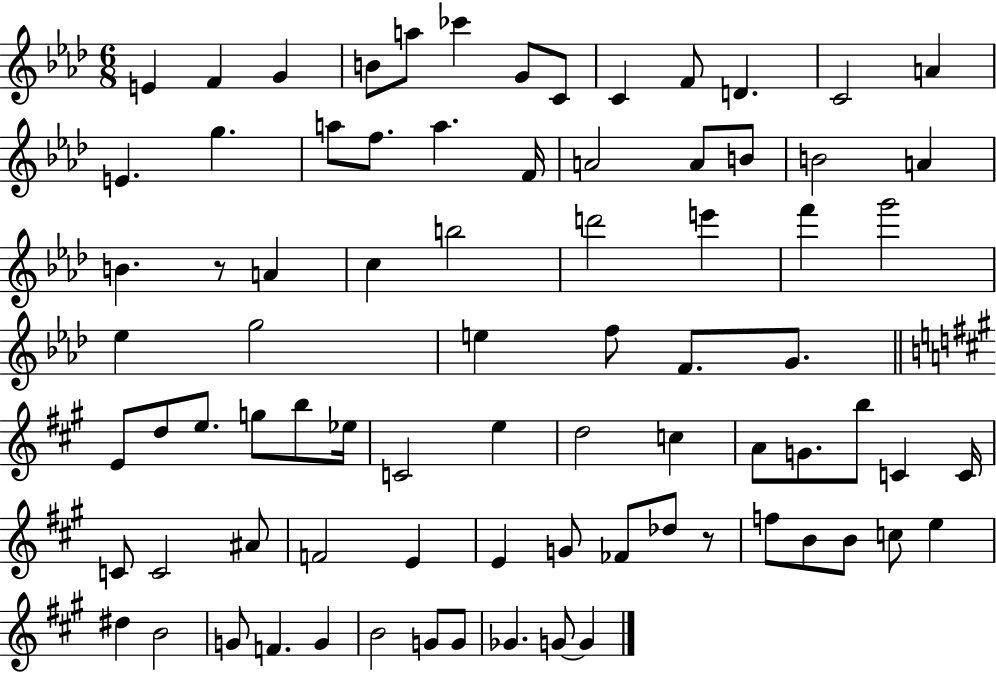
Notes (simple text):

E4/q F4/q G4/q B4/e A5/e Cb6/q G4/e C4/e C4/q F4/e D4/q. C4/h A4/q E4/q. G5/q. A5/e F5/e. A5/q. F4/s A4/h A4/e B4/e B4/h A4/q B4/q. R/e A4/q C5/q B5/h D6/h E6/q F6/q G6/h Eb5/q G5/h E5/q F5/e F4/e. G4/e. E4/e D5/e E5/e. G5/e B5/e Eb5/s C4/h E5/q D5/h C5/q A4/e G4/e. B5/e C4/q C4/s C4/e C4/h A#4/e F4/h E4/q E4/q G4/e Fb4/e Db5/e R/e F5/e B4/e B4/e C5/e E5/q D#5/q B4/h G4/e F4/q. G4/q B4/h G4/e G4/e Gb4/q. G4/e G4/q